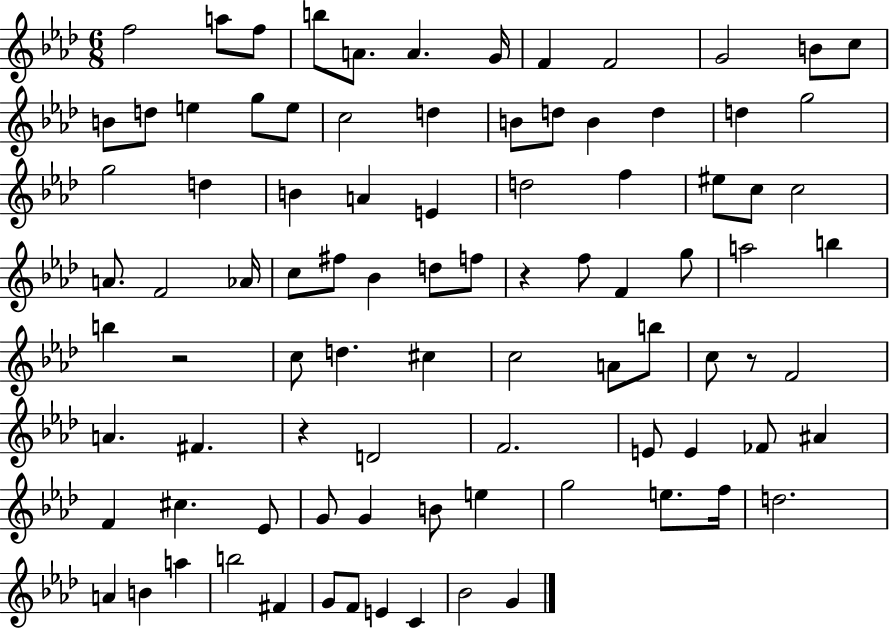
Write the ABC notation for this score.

X:1
T:
M:6/8
L:1/8
K:Ab
f4 =a f | =b =A3/2 =A3 G/2 | F2 F4 | G4 =B c |
=B =d =e2 g =e | c4 =d2 | =B =d =B2 =d2 | =d2 g4 |
g4 =d2 | =B2 =A2 =E2 | =d4 f2 | ^e c c4 |
=A3/2 F4 _A/2 | c ^f B2 =d =f | z2 f F2 g | =a4 =b2 |
=b2 z4 | c =d3 ^c2 | c4 =A =b | c z F4 |
=A3 ^F3 | z2 =D4 | F6 | =E =E2 _F ^A2 |
F2 ^c3 E | G G2 =B =e2 | g4 =e3/2 f/2 | =d6 |
=A2 =B2 =a2 | =b4 ^F2 | G F =E2 C2 | B4 G2 |]